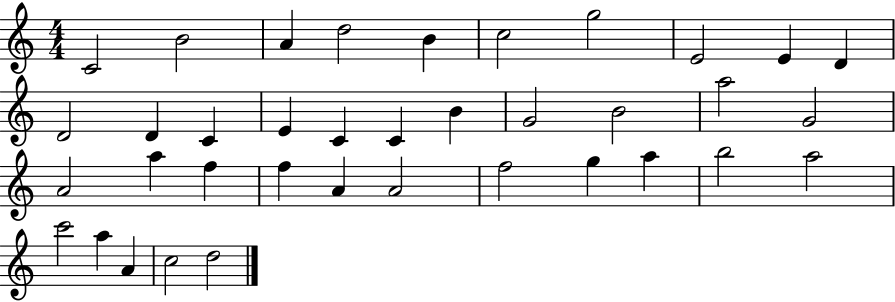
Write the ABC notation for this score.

X:1
T:
M:4/4
L:1/8
K:C
C4 B4 | A2 d4 B2 | c4 g4 | E4 E2 D2 |
D4 D2 C2 | E2 C2 C2 B2 | G4 B4 | a4 G4 |
A4 a2 f2 | f2 A2 A4 | f4 g2 a2 | b4 a4 |
c'4 a2 A2 | c4 d4 |]